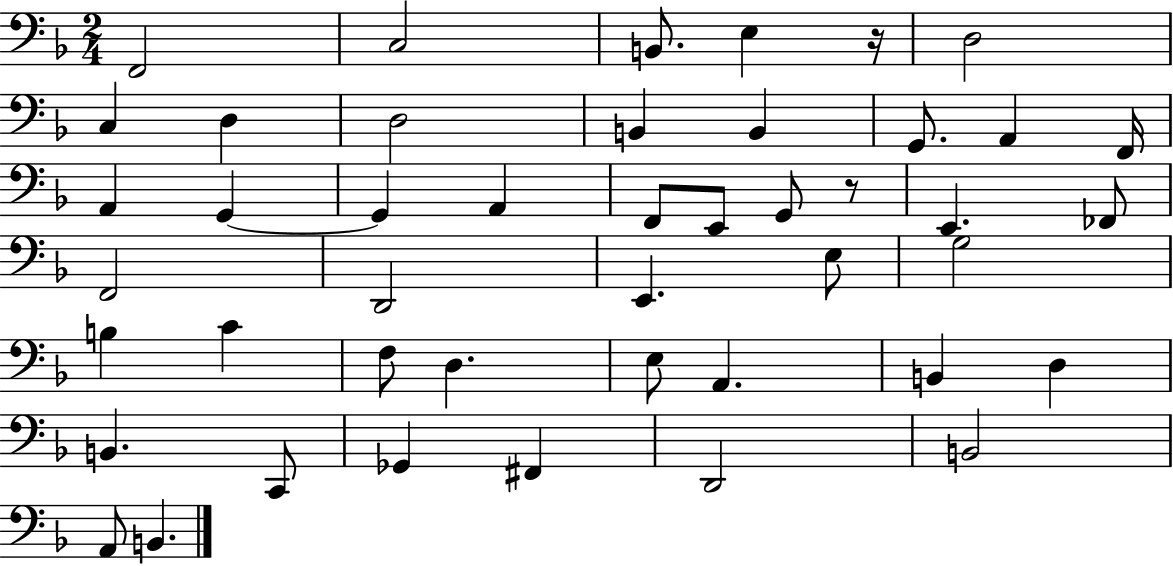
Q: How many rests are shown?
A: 2